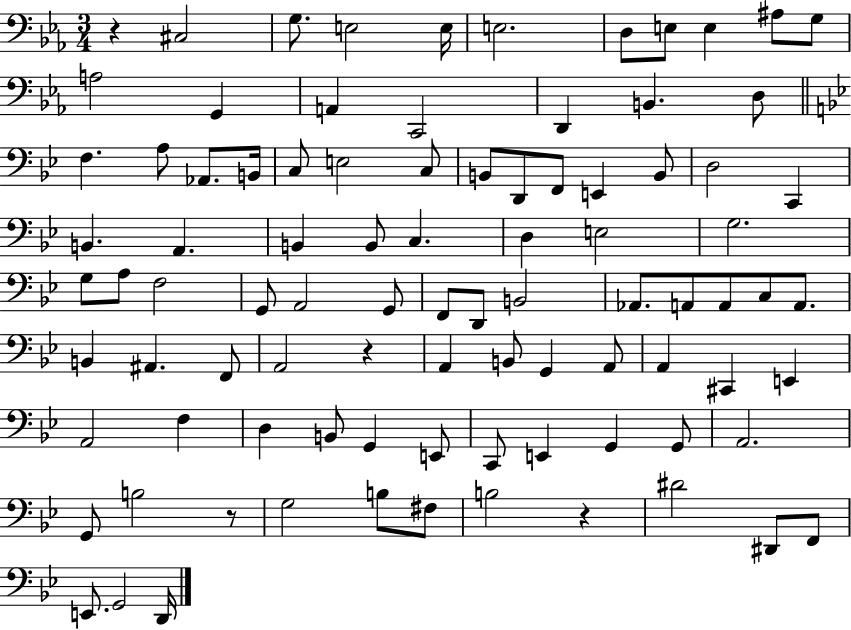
X:1
T:
M:3/4
L:1/8
K:Eb clef=bass
z2 ^C,4 | G,3/2 =E,4 =E,/2 | =E,6 | D, =E, =E,2 ^A, G, |
=A,4 G,,2 | =A,,2 C,,4 | D,,2 =B,,3 D, ||
K:Bb clef=bass
F,3 A, _A,,3/2 =B,,/2 | C, =E,4 C, | =B,, D,, F,, =E,,2 =B,, | D,4 C,,2 |
=B,,3 A,,3 | =B,,2 =B,, C,3 | D,2 =E,4 | G,6 |
G, A, F,4 | G,, A,,4 G,, | F,, D,, =B,,4 | _A,,3/2 =A,, =A,, C, =A,,3/2 |
=B,,2 ^A,,3 F,, | A,,4 z2 | A,,2 =B,, G,,2 A,, | A,,2 ^C,,2 =E,,2 |
A,,4 F,2 | D,2 =B,, G,,2 =E,, | C,, =E,,2 G,,2 G,, | A,,6 |
G,, =B,4 z | G,4 =B, ^F, | =B,4 z2 | ^D4 ^D,, F,, |
=E,,3/2 G,,4 D,,/2 |]